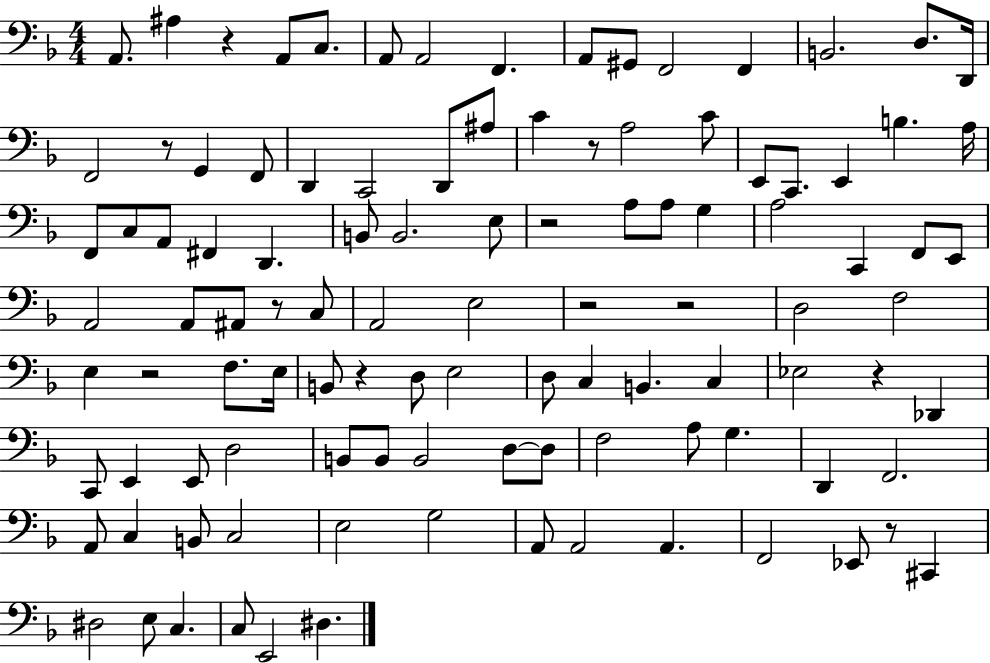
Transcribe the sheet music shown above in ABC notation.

X:1
T:
M:4/4
L:1/8
K:F clef=bass
A,,3/2 ^A,2 z2 =A,, C,3/2 | A,, A,,4 F,,3 | A,, ^G,, F,,4 F,,2 | =B,,6 D,3/2 D,,/2 |
F,,4 z G,,2 F,, | D,,2 C,,4 D,, ^A, | C2 z A,4 C | E,, C,,3/2 E,,2 =B,3 A,/2 |
F,, C, A,, ^F,,2 D,,3 | =B,, =B,,6 E, | z4 A, A, G,2 | A,4 C,,2 F,, E,, |
A,,4 A,, ^A,, z C, | A,,4 E,4 | z4 z4 | D,4 F,4 |
E,2 z4 F,3/2 E,/2 | =B,, z2 D, E,4 | D, C,2 =B,,3 C,2 | _E,4 z2 _D,,2 |
C,, E,,2 E,, D,4 | =B,, =B,, =B,,4 D,- D, | F,4 A, G,3 | D,,2 F,,6 |
A,, C,2 =B,, C,4 | E,4 G,4 | A,, A,,4 A,,3 | F,,4 _E,, z ^C,,2 |
^D,4 E, C,3 | C, E,,4 ^D,3 |]